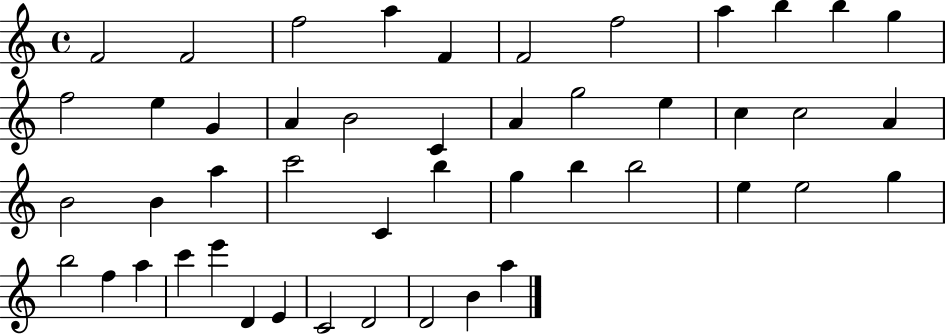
F4/h F4/h F5/h A5/q F4/q F4/h F5/h A5/q B5/q B5/q G5/q F5/h E5/q G4/q A4/q B4/h C4/q A4/q G5/h E5/q C5/q C5/h A4/q B4/h B4/q A5/q C6/h C4/q B5/q G5/q B5/q B5/h E5/q E5/h G5/q B5/h F5/q A5/q C6/q E6/q D4/q E4/q C4/h D4/h D4/h B4/q A5/q